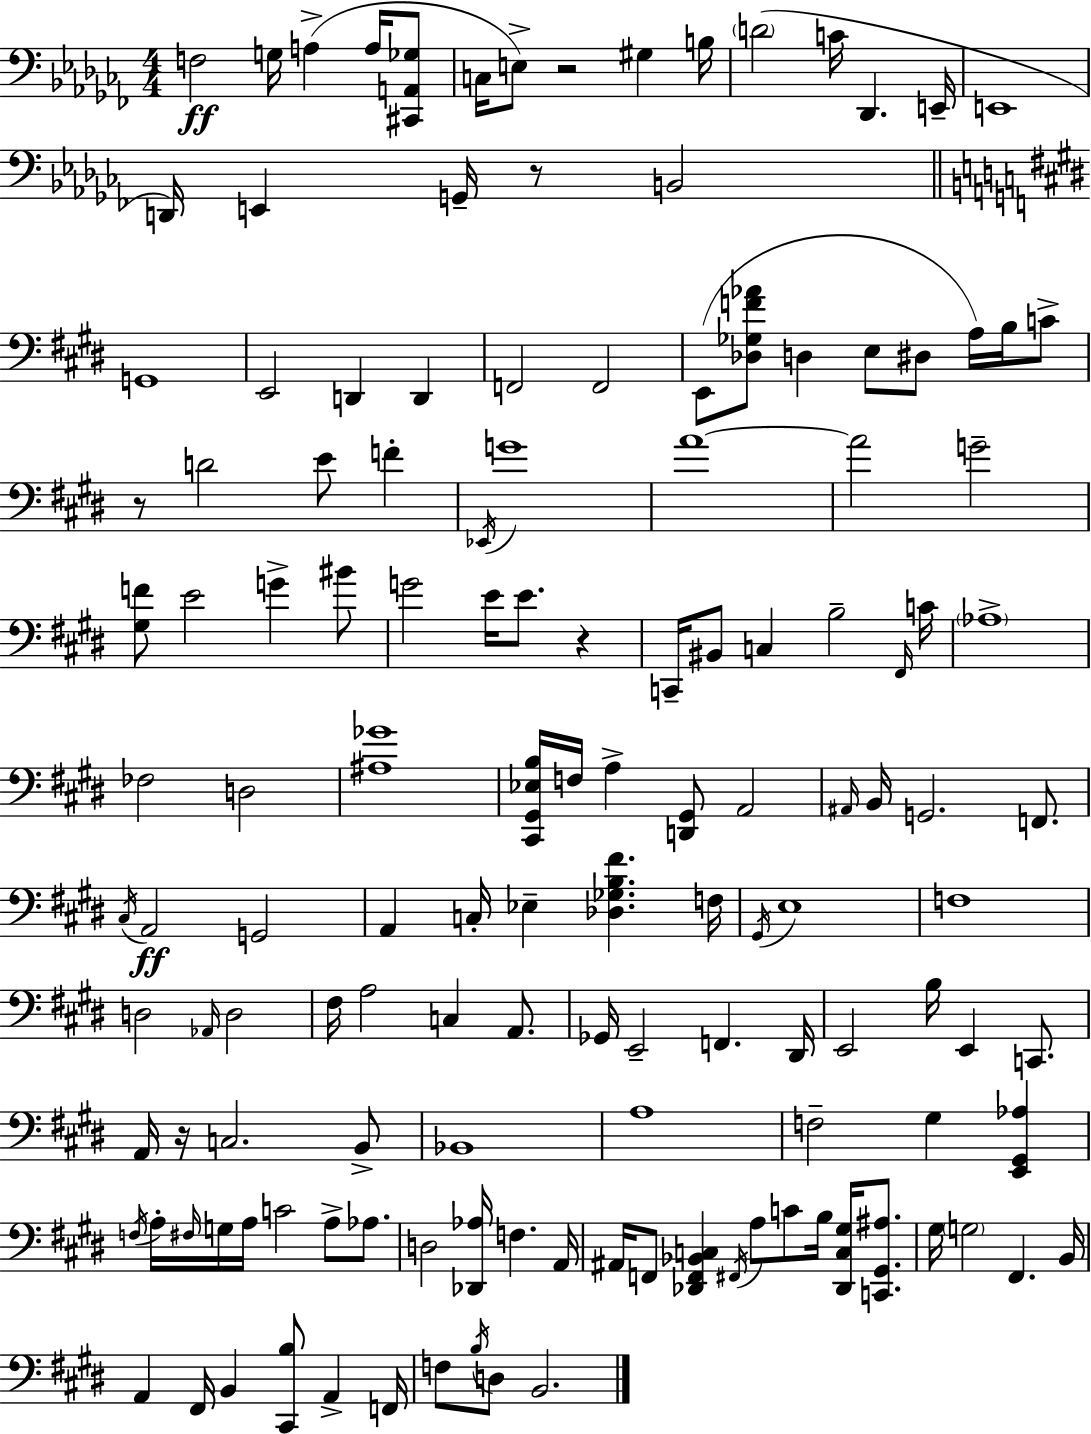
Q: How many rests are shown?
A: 5